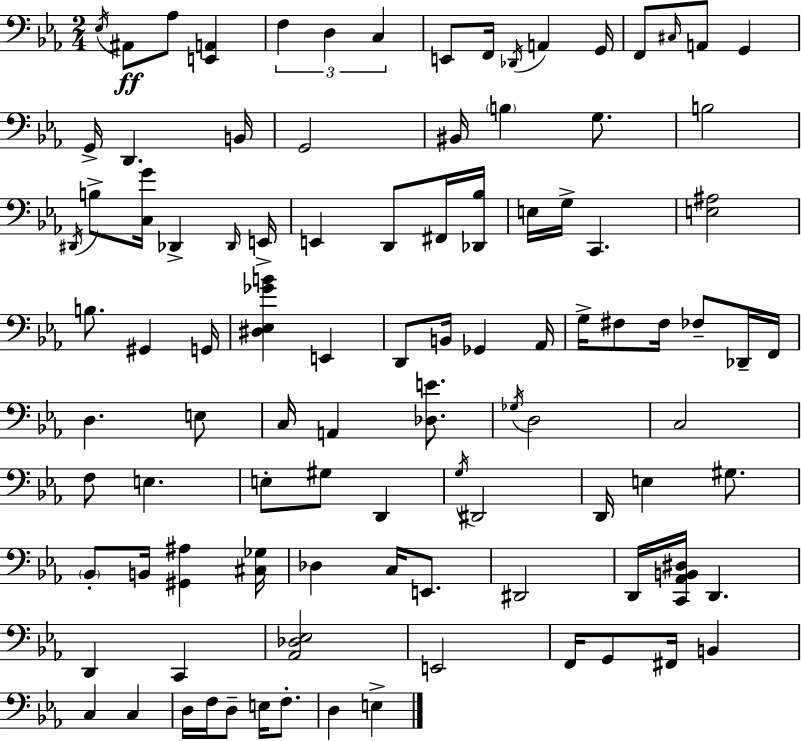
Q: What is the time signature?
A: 2/4